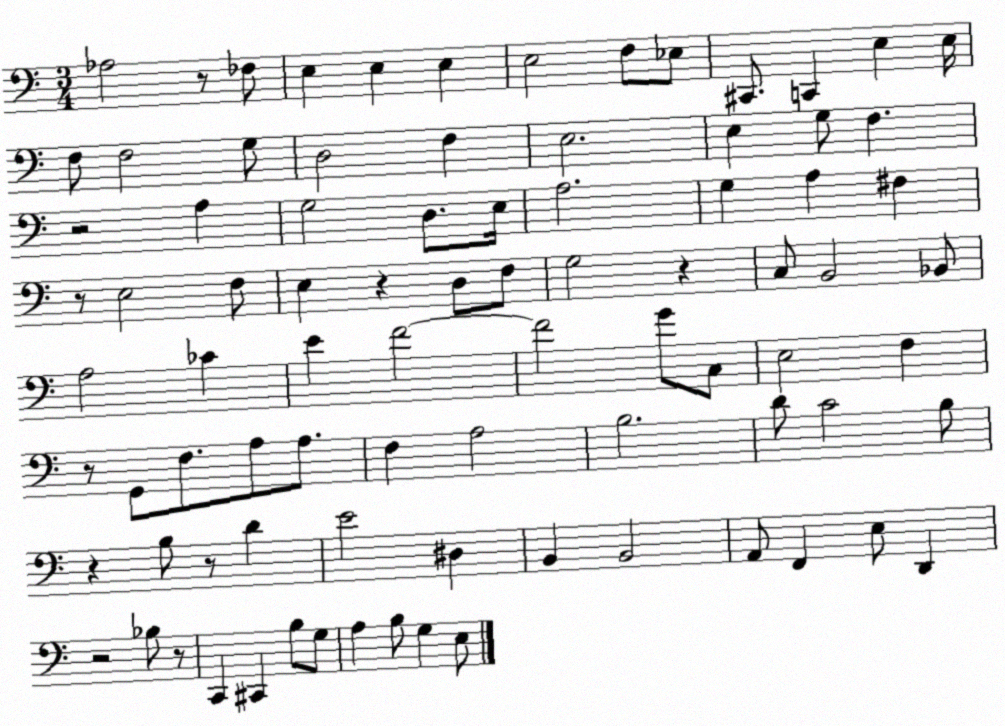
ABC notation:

X:1
T:
M:3/4
L:1/8
K:C clef=bass
_A,4 z _F, | E,2 E,2 E,2 | E,4 F, _E, | ^C,,3/2 =C,,2 E,2 E,/2 |
F, F,4 G, | D,4 F,2 | E,6 | E,2 G, F,3 |
z4 A,2 | G,4 D,3/2 E,/2 | A,6 | G,2 A,2 ^F,2 |
z E,4 F, | E,2 z2 D, F, | G,4 z2 | C, B,,4 _B,, |
A,4 _C2 | E2 F4- | F4 G C, | E,4 F,2 |
z G,, F,3/2 A, A,3/2 | F,2 A,4 | B,6 | D C4 B, |
z2 B, z D2 | E4 ^D,2 | B,,2 B,,4 | A,, F,,2 E, D,,2 |
z4 _B, z | C,,2 ^C,,2 B, G, | A,2 B, G,2 E, |]